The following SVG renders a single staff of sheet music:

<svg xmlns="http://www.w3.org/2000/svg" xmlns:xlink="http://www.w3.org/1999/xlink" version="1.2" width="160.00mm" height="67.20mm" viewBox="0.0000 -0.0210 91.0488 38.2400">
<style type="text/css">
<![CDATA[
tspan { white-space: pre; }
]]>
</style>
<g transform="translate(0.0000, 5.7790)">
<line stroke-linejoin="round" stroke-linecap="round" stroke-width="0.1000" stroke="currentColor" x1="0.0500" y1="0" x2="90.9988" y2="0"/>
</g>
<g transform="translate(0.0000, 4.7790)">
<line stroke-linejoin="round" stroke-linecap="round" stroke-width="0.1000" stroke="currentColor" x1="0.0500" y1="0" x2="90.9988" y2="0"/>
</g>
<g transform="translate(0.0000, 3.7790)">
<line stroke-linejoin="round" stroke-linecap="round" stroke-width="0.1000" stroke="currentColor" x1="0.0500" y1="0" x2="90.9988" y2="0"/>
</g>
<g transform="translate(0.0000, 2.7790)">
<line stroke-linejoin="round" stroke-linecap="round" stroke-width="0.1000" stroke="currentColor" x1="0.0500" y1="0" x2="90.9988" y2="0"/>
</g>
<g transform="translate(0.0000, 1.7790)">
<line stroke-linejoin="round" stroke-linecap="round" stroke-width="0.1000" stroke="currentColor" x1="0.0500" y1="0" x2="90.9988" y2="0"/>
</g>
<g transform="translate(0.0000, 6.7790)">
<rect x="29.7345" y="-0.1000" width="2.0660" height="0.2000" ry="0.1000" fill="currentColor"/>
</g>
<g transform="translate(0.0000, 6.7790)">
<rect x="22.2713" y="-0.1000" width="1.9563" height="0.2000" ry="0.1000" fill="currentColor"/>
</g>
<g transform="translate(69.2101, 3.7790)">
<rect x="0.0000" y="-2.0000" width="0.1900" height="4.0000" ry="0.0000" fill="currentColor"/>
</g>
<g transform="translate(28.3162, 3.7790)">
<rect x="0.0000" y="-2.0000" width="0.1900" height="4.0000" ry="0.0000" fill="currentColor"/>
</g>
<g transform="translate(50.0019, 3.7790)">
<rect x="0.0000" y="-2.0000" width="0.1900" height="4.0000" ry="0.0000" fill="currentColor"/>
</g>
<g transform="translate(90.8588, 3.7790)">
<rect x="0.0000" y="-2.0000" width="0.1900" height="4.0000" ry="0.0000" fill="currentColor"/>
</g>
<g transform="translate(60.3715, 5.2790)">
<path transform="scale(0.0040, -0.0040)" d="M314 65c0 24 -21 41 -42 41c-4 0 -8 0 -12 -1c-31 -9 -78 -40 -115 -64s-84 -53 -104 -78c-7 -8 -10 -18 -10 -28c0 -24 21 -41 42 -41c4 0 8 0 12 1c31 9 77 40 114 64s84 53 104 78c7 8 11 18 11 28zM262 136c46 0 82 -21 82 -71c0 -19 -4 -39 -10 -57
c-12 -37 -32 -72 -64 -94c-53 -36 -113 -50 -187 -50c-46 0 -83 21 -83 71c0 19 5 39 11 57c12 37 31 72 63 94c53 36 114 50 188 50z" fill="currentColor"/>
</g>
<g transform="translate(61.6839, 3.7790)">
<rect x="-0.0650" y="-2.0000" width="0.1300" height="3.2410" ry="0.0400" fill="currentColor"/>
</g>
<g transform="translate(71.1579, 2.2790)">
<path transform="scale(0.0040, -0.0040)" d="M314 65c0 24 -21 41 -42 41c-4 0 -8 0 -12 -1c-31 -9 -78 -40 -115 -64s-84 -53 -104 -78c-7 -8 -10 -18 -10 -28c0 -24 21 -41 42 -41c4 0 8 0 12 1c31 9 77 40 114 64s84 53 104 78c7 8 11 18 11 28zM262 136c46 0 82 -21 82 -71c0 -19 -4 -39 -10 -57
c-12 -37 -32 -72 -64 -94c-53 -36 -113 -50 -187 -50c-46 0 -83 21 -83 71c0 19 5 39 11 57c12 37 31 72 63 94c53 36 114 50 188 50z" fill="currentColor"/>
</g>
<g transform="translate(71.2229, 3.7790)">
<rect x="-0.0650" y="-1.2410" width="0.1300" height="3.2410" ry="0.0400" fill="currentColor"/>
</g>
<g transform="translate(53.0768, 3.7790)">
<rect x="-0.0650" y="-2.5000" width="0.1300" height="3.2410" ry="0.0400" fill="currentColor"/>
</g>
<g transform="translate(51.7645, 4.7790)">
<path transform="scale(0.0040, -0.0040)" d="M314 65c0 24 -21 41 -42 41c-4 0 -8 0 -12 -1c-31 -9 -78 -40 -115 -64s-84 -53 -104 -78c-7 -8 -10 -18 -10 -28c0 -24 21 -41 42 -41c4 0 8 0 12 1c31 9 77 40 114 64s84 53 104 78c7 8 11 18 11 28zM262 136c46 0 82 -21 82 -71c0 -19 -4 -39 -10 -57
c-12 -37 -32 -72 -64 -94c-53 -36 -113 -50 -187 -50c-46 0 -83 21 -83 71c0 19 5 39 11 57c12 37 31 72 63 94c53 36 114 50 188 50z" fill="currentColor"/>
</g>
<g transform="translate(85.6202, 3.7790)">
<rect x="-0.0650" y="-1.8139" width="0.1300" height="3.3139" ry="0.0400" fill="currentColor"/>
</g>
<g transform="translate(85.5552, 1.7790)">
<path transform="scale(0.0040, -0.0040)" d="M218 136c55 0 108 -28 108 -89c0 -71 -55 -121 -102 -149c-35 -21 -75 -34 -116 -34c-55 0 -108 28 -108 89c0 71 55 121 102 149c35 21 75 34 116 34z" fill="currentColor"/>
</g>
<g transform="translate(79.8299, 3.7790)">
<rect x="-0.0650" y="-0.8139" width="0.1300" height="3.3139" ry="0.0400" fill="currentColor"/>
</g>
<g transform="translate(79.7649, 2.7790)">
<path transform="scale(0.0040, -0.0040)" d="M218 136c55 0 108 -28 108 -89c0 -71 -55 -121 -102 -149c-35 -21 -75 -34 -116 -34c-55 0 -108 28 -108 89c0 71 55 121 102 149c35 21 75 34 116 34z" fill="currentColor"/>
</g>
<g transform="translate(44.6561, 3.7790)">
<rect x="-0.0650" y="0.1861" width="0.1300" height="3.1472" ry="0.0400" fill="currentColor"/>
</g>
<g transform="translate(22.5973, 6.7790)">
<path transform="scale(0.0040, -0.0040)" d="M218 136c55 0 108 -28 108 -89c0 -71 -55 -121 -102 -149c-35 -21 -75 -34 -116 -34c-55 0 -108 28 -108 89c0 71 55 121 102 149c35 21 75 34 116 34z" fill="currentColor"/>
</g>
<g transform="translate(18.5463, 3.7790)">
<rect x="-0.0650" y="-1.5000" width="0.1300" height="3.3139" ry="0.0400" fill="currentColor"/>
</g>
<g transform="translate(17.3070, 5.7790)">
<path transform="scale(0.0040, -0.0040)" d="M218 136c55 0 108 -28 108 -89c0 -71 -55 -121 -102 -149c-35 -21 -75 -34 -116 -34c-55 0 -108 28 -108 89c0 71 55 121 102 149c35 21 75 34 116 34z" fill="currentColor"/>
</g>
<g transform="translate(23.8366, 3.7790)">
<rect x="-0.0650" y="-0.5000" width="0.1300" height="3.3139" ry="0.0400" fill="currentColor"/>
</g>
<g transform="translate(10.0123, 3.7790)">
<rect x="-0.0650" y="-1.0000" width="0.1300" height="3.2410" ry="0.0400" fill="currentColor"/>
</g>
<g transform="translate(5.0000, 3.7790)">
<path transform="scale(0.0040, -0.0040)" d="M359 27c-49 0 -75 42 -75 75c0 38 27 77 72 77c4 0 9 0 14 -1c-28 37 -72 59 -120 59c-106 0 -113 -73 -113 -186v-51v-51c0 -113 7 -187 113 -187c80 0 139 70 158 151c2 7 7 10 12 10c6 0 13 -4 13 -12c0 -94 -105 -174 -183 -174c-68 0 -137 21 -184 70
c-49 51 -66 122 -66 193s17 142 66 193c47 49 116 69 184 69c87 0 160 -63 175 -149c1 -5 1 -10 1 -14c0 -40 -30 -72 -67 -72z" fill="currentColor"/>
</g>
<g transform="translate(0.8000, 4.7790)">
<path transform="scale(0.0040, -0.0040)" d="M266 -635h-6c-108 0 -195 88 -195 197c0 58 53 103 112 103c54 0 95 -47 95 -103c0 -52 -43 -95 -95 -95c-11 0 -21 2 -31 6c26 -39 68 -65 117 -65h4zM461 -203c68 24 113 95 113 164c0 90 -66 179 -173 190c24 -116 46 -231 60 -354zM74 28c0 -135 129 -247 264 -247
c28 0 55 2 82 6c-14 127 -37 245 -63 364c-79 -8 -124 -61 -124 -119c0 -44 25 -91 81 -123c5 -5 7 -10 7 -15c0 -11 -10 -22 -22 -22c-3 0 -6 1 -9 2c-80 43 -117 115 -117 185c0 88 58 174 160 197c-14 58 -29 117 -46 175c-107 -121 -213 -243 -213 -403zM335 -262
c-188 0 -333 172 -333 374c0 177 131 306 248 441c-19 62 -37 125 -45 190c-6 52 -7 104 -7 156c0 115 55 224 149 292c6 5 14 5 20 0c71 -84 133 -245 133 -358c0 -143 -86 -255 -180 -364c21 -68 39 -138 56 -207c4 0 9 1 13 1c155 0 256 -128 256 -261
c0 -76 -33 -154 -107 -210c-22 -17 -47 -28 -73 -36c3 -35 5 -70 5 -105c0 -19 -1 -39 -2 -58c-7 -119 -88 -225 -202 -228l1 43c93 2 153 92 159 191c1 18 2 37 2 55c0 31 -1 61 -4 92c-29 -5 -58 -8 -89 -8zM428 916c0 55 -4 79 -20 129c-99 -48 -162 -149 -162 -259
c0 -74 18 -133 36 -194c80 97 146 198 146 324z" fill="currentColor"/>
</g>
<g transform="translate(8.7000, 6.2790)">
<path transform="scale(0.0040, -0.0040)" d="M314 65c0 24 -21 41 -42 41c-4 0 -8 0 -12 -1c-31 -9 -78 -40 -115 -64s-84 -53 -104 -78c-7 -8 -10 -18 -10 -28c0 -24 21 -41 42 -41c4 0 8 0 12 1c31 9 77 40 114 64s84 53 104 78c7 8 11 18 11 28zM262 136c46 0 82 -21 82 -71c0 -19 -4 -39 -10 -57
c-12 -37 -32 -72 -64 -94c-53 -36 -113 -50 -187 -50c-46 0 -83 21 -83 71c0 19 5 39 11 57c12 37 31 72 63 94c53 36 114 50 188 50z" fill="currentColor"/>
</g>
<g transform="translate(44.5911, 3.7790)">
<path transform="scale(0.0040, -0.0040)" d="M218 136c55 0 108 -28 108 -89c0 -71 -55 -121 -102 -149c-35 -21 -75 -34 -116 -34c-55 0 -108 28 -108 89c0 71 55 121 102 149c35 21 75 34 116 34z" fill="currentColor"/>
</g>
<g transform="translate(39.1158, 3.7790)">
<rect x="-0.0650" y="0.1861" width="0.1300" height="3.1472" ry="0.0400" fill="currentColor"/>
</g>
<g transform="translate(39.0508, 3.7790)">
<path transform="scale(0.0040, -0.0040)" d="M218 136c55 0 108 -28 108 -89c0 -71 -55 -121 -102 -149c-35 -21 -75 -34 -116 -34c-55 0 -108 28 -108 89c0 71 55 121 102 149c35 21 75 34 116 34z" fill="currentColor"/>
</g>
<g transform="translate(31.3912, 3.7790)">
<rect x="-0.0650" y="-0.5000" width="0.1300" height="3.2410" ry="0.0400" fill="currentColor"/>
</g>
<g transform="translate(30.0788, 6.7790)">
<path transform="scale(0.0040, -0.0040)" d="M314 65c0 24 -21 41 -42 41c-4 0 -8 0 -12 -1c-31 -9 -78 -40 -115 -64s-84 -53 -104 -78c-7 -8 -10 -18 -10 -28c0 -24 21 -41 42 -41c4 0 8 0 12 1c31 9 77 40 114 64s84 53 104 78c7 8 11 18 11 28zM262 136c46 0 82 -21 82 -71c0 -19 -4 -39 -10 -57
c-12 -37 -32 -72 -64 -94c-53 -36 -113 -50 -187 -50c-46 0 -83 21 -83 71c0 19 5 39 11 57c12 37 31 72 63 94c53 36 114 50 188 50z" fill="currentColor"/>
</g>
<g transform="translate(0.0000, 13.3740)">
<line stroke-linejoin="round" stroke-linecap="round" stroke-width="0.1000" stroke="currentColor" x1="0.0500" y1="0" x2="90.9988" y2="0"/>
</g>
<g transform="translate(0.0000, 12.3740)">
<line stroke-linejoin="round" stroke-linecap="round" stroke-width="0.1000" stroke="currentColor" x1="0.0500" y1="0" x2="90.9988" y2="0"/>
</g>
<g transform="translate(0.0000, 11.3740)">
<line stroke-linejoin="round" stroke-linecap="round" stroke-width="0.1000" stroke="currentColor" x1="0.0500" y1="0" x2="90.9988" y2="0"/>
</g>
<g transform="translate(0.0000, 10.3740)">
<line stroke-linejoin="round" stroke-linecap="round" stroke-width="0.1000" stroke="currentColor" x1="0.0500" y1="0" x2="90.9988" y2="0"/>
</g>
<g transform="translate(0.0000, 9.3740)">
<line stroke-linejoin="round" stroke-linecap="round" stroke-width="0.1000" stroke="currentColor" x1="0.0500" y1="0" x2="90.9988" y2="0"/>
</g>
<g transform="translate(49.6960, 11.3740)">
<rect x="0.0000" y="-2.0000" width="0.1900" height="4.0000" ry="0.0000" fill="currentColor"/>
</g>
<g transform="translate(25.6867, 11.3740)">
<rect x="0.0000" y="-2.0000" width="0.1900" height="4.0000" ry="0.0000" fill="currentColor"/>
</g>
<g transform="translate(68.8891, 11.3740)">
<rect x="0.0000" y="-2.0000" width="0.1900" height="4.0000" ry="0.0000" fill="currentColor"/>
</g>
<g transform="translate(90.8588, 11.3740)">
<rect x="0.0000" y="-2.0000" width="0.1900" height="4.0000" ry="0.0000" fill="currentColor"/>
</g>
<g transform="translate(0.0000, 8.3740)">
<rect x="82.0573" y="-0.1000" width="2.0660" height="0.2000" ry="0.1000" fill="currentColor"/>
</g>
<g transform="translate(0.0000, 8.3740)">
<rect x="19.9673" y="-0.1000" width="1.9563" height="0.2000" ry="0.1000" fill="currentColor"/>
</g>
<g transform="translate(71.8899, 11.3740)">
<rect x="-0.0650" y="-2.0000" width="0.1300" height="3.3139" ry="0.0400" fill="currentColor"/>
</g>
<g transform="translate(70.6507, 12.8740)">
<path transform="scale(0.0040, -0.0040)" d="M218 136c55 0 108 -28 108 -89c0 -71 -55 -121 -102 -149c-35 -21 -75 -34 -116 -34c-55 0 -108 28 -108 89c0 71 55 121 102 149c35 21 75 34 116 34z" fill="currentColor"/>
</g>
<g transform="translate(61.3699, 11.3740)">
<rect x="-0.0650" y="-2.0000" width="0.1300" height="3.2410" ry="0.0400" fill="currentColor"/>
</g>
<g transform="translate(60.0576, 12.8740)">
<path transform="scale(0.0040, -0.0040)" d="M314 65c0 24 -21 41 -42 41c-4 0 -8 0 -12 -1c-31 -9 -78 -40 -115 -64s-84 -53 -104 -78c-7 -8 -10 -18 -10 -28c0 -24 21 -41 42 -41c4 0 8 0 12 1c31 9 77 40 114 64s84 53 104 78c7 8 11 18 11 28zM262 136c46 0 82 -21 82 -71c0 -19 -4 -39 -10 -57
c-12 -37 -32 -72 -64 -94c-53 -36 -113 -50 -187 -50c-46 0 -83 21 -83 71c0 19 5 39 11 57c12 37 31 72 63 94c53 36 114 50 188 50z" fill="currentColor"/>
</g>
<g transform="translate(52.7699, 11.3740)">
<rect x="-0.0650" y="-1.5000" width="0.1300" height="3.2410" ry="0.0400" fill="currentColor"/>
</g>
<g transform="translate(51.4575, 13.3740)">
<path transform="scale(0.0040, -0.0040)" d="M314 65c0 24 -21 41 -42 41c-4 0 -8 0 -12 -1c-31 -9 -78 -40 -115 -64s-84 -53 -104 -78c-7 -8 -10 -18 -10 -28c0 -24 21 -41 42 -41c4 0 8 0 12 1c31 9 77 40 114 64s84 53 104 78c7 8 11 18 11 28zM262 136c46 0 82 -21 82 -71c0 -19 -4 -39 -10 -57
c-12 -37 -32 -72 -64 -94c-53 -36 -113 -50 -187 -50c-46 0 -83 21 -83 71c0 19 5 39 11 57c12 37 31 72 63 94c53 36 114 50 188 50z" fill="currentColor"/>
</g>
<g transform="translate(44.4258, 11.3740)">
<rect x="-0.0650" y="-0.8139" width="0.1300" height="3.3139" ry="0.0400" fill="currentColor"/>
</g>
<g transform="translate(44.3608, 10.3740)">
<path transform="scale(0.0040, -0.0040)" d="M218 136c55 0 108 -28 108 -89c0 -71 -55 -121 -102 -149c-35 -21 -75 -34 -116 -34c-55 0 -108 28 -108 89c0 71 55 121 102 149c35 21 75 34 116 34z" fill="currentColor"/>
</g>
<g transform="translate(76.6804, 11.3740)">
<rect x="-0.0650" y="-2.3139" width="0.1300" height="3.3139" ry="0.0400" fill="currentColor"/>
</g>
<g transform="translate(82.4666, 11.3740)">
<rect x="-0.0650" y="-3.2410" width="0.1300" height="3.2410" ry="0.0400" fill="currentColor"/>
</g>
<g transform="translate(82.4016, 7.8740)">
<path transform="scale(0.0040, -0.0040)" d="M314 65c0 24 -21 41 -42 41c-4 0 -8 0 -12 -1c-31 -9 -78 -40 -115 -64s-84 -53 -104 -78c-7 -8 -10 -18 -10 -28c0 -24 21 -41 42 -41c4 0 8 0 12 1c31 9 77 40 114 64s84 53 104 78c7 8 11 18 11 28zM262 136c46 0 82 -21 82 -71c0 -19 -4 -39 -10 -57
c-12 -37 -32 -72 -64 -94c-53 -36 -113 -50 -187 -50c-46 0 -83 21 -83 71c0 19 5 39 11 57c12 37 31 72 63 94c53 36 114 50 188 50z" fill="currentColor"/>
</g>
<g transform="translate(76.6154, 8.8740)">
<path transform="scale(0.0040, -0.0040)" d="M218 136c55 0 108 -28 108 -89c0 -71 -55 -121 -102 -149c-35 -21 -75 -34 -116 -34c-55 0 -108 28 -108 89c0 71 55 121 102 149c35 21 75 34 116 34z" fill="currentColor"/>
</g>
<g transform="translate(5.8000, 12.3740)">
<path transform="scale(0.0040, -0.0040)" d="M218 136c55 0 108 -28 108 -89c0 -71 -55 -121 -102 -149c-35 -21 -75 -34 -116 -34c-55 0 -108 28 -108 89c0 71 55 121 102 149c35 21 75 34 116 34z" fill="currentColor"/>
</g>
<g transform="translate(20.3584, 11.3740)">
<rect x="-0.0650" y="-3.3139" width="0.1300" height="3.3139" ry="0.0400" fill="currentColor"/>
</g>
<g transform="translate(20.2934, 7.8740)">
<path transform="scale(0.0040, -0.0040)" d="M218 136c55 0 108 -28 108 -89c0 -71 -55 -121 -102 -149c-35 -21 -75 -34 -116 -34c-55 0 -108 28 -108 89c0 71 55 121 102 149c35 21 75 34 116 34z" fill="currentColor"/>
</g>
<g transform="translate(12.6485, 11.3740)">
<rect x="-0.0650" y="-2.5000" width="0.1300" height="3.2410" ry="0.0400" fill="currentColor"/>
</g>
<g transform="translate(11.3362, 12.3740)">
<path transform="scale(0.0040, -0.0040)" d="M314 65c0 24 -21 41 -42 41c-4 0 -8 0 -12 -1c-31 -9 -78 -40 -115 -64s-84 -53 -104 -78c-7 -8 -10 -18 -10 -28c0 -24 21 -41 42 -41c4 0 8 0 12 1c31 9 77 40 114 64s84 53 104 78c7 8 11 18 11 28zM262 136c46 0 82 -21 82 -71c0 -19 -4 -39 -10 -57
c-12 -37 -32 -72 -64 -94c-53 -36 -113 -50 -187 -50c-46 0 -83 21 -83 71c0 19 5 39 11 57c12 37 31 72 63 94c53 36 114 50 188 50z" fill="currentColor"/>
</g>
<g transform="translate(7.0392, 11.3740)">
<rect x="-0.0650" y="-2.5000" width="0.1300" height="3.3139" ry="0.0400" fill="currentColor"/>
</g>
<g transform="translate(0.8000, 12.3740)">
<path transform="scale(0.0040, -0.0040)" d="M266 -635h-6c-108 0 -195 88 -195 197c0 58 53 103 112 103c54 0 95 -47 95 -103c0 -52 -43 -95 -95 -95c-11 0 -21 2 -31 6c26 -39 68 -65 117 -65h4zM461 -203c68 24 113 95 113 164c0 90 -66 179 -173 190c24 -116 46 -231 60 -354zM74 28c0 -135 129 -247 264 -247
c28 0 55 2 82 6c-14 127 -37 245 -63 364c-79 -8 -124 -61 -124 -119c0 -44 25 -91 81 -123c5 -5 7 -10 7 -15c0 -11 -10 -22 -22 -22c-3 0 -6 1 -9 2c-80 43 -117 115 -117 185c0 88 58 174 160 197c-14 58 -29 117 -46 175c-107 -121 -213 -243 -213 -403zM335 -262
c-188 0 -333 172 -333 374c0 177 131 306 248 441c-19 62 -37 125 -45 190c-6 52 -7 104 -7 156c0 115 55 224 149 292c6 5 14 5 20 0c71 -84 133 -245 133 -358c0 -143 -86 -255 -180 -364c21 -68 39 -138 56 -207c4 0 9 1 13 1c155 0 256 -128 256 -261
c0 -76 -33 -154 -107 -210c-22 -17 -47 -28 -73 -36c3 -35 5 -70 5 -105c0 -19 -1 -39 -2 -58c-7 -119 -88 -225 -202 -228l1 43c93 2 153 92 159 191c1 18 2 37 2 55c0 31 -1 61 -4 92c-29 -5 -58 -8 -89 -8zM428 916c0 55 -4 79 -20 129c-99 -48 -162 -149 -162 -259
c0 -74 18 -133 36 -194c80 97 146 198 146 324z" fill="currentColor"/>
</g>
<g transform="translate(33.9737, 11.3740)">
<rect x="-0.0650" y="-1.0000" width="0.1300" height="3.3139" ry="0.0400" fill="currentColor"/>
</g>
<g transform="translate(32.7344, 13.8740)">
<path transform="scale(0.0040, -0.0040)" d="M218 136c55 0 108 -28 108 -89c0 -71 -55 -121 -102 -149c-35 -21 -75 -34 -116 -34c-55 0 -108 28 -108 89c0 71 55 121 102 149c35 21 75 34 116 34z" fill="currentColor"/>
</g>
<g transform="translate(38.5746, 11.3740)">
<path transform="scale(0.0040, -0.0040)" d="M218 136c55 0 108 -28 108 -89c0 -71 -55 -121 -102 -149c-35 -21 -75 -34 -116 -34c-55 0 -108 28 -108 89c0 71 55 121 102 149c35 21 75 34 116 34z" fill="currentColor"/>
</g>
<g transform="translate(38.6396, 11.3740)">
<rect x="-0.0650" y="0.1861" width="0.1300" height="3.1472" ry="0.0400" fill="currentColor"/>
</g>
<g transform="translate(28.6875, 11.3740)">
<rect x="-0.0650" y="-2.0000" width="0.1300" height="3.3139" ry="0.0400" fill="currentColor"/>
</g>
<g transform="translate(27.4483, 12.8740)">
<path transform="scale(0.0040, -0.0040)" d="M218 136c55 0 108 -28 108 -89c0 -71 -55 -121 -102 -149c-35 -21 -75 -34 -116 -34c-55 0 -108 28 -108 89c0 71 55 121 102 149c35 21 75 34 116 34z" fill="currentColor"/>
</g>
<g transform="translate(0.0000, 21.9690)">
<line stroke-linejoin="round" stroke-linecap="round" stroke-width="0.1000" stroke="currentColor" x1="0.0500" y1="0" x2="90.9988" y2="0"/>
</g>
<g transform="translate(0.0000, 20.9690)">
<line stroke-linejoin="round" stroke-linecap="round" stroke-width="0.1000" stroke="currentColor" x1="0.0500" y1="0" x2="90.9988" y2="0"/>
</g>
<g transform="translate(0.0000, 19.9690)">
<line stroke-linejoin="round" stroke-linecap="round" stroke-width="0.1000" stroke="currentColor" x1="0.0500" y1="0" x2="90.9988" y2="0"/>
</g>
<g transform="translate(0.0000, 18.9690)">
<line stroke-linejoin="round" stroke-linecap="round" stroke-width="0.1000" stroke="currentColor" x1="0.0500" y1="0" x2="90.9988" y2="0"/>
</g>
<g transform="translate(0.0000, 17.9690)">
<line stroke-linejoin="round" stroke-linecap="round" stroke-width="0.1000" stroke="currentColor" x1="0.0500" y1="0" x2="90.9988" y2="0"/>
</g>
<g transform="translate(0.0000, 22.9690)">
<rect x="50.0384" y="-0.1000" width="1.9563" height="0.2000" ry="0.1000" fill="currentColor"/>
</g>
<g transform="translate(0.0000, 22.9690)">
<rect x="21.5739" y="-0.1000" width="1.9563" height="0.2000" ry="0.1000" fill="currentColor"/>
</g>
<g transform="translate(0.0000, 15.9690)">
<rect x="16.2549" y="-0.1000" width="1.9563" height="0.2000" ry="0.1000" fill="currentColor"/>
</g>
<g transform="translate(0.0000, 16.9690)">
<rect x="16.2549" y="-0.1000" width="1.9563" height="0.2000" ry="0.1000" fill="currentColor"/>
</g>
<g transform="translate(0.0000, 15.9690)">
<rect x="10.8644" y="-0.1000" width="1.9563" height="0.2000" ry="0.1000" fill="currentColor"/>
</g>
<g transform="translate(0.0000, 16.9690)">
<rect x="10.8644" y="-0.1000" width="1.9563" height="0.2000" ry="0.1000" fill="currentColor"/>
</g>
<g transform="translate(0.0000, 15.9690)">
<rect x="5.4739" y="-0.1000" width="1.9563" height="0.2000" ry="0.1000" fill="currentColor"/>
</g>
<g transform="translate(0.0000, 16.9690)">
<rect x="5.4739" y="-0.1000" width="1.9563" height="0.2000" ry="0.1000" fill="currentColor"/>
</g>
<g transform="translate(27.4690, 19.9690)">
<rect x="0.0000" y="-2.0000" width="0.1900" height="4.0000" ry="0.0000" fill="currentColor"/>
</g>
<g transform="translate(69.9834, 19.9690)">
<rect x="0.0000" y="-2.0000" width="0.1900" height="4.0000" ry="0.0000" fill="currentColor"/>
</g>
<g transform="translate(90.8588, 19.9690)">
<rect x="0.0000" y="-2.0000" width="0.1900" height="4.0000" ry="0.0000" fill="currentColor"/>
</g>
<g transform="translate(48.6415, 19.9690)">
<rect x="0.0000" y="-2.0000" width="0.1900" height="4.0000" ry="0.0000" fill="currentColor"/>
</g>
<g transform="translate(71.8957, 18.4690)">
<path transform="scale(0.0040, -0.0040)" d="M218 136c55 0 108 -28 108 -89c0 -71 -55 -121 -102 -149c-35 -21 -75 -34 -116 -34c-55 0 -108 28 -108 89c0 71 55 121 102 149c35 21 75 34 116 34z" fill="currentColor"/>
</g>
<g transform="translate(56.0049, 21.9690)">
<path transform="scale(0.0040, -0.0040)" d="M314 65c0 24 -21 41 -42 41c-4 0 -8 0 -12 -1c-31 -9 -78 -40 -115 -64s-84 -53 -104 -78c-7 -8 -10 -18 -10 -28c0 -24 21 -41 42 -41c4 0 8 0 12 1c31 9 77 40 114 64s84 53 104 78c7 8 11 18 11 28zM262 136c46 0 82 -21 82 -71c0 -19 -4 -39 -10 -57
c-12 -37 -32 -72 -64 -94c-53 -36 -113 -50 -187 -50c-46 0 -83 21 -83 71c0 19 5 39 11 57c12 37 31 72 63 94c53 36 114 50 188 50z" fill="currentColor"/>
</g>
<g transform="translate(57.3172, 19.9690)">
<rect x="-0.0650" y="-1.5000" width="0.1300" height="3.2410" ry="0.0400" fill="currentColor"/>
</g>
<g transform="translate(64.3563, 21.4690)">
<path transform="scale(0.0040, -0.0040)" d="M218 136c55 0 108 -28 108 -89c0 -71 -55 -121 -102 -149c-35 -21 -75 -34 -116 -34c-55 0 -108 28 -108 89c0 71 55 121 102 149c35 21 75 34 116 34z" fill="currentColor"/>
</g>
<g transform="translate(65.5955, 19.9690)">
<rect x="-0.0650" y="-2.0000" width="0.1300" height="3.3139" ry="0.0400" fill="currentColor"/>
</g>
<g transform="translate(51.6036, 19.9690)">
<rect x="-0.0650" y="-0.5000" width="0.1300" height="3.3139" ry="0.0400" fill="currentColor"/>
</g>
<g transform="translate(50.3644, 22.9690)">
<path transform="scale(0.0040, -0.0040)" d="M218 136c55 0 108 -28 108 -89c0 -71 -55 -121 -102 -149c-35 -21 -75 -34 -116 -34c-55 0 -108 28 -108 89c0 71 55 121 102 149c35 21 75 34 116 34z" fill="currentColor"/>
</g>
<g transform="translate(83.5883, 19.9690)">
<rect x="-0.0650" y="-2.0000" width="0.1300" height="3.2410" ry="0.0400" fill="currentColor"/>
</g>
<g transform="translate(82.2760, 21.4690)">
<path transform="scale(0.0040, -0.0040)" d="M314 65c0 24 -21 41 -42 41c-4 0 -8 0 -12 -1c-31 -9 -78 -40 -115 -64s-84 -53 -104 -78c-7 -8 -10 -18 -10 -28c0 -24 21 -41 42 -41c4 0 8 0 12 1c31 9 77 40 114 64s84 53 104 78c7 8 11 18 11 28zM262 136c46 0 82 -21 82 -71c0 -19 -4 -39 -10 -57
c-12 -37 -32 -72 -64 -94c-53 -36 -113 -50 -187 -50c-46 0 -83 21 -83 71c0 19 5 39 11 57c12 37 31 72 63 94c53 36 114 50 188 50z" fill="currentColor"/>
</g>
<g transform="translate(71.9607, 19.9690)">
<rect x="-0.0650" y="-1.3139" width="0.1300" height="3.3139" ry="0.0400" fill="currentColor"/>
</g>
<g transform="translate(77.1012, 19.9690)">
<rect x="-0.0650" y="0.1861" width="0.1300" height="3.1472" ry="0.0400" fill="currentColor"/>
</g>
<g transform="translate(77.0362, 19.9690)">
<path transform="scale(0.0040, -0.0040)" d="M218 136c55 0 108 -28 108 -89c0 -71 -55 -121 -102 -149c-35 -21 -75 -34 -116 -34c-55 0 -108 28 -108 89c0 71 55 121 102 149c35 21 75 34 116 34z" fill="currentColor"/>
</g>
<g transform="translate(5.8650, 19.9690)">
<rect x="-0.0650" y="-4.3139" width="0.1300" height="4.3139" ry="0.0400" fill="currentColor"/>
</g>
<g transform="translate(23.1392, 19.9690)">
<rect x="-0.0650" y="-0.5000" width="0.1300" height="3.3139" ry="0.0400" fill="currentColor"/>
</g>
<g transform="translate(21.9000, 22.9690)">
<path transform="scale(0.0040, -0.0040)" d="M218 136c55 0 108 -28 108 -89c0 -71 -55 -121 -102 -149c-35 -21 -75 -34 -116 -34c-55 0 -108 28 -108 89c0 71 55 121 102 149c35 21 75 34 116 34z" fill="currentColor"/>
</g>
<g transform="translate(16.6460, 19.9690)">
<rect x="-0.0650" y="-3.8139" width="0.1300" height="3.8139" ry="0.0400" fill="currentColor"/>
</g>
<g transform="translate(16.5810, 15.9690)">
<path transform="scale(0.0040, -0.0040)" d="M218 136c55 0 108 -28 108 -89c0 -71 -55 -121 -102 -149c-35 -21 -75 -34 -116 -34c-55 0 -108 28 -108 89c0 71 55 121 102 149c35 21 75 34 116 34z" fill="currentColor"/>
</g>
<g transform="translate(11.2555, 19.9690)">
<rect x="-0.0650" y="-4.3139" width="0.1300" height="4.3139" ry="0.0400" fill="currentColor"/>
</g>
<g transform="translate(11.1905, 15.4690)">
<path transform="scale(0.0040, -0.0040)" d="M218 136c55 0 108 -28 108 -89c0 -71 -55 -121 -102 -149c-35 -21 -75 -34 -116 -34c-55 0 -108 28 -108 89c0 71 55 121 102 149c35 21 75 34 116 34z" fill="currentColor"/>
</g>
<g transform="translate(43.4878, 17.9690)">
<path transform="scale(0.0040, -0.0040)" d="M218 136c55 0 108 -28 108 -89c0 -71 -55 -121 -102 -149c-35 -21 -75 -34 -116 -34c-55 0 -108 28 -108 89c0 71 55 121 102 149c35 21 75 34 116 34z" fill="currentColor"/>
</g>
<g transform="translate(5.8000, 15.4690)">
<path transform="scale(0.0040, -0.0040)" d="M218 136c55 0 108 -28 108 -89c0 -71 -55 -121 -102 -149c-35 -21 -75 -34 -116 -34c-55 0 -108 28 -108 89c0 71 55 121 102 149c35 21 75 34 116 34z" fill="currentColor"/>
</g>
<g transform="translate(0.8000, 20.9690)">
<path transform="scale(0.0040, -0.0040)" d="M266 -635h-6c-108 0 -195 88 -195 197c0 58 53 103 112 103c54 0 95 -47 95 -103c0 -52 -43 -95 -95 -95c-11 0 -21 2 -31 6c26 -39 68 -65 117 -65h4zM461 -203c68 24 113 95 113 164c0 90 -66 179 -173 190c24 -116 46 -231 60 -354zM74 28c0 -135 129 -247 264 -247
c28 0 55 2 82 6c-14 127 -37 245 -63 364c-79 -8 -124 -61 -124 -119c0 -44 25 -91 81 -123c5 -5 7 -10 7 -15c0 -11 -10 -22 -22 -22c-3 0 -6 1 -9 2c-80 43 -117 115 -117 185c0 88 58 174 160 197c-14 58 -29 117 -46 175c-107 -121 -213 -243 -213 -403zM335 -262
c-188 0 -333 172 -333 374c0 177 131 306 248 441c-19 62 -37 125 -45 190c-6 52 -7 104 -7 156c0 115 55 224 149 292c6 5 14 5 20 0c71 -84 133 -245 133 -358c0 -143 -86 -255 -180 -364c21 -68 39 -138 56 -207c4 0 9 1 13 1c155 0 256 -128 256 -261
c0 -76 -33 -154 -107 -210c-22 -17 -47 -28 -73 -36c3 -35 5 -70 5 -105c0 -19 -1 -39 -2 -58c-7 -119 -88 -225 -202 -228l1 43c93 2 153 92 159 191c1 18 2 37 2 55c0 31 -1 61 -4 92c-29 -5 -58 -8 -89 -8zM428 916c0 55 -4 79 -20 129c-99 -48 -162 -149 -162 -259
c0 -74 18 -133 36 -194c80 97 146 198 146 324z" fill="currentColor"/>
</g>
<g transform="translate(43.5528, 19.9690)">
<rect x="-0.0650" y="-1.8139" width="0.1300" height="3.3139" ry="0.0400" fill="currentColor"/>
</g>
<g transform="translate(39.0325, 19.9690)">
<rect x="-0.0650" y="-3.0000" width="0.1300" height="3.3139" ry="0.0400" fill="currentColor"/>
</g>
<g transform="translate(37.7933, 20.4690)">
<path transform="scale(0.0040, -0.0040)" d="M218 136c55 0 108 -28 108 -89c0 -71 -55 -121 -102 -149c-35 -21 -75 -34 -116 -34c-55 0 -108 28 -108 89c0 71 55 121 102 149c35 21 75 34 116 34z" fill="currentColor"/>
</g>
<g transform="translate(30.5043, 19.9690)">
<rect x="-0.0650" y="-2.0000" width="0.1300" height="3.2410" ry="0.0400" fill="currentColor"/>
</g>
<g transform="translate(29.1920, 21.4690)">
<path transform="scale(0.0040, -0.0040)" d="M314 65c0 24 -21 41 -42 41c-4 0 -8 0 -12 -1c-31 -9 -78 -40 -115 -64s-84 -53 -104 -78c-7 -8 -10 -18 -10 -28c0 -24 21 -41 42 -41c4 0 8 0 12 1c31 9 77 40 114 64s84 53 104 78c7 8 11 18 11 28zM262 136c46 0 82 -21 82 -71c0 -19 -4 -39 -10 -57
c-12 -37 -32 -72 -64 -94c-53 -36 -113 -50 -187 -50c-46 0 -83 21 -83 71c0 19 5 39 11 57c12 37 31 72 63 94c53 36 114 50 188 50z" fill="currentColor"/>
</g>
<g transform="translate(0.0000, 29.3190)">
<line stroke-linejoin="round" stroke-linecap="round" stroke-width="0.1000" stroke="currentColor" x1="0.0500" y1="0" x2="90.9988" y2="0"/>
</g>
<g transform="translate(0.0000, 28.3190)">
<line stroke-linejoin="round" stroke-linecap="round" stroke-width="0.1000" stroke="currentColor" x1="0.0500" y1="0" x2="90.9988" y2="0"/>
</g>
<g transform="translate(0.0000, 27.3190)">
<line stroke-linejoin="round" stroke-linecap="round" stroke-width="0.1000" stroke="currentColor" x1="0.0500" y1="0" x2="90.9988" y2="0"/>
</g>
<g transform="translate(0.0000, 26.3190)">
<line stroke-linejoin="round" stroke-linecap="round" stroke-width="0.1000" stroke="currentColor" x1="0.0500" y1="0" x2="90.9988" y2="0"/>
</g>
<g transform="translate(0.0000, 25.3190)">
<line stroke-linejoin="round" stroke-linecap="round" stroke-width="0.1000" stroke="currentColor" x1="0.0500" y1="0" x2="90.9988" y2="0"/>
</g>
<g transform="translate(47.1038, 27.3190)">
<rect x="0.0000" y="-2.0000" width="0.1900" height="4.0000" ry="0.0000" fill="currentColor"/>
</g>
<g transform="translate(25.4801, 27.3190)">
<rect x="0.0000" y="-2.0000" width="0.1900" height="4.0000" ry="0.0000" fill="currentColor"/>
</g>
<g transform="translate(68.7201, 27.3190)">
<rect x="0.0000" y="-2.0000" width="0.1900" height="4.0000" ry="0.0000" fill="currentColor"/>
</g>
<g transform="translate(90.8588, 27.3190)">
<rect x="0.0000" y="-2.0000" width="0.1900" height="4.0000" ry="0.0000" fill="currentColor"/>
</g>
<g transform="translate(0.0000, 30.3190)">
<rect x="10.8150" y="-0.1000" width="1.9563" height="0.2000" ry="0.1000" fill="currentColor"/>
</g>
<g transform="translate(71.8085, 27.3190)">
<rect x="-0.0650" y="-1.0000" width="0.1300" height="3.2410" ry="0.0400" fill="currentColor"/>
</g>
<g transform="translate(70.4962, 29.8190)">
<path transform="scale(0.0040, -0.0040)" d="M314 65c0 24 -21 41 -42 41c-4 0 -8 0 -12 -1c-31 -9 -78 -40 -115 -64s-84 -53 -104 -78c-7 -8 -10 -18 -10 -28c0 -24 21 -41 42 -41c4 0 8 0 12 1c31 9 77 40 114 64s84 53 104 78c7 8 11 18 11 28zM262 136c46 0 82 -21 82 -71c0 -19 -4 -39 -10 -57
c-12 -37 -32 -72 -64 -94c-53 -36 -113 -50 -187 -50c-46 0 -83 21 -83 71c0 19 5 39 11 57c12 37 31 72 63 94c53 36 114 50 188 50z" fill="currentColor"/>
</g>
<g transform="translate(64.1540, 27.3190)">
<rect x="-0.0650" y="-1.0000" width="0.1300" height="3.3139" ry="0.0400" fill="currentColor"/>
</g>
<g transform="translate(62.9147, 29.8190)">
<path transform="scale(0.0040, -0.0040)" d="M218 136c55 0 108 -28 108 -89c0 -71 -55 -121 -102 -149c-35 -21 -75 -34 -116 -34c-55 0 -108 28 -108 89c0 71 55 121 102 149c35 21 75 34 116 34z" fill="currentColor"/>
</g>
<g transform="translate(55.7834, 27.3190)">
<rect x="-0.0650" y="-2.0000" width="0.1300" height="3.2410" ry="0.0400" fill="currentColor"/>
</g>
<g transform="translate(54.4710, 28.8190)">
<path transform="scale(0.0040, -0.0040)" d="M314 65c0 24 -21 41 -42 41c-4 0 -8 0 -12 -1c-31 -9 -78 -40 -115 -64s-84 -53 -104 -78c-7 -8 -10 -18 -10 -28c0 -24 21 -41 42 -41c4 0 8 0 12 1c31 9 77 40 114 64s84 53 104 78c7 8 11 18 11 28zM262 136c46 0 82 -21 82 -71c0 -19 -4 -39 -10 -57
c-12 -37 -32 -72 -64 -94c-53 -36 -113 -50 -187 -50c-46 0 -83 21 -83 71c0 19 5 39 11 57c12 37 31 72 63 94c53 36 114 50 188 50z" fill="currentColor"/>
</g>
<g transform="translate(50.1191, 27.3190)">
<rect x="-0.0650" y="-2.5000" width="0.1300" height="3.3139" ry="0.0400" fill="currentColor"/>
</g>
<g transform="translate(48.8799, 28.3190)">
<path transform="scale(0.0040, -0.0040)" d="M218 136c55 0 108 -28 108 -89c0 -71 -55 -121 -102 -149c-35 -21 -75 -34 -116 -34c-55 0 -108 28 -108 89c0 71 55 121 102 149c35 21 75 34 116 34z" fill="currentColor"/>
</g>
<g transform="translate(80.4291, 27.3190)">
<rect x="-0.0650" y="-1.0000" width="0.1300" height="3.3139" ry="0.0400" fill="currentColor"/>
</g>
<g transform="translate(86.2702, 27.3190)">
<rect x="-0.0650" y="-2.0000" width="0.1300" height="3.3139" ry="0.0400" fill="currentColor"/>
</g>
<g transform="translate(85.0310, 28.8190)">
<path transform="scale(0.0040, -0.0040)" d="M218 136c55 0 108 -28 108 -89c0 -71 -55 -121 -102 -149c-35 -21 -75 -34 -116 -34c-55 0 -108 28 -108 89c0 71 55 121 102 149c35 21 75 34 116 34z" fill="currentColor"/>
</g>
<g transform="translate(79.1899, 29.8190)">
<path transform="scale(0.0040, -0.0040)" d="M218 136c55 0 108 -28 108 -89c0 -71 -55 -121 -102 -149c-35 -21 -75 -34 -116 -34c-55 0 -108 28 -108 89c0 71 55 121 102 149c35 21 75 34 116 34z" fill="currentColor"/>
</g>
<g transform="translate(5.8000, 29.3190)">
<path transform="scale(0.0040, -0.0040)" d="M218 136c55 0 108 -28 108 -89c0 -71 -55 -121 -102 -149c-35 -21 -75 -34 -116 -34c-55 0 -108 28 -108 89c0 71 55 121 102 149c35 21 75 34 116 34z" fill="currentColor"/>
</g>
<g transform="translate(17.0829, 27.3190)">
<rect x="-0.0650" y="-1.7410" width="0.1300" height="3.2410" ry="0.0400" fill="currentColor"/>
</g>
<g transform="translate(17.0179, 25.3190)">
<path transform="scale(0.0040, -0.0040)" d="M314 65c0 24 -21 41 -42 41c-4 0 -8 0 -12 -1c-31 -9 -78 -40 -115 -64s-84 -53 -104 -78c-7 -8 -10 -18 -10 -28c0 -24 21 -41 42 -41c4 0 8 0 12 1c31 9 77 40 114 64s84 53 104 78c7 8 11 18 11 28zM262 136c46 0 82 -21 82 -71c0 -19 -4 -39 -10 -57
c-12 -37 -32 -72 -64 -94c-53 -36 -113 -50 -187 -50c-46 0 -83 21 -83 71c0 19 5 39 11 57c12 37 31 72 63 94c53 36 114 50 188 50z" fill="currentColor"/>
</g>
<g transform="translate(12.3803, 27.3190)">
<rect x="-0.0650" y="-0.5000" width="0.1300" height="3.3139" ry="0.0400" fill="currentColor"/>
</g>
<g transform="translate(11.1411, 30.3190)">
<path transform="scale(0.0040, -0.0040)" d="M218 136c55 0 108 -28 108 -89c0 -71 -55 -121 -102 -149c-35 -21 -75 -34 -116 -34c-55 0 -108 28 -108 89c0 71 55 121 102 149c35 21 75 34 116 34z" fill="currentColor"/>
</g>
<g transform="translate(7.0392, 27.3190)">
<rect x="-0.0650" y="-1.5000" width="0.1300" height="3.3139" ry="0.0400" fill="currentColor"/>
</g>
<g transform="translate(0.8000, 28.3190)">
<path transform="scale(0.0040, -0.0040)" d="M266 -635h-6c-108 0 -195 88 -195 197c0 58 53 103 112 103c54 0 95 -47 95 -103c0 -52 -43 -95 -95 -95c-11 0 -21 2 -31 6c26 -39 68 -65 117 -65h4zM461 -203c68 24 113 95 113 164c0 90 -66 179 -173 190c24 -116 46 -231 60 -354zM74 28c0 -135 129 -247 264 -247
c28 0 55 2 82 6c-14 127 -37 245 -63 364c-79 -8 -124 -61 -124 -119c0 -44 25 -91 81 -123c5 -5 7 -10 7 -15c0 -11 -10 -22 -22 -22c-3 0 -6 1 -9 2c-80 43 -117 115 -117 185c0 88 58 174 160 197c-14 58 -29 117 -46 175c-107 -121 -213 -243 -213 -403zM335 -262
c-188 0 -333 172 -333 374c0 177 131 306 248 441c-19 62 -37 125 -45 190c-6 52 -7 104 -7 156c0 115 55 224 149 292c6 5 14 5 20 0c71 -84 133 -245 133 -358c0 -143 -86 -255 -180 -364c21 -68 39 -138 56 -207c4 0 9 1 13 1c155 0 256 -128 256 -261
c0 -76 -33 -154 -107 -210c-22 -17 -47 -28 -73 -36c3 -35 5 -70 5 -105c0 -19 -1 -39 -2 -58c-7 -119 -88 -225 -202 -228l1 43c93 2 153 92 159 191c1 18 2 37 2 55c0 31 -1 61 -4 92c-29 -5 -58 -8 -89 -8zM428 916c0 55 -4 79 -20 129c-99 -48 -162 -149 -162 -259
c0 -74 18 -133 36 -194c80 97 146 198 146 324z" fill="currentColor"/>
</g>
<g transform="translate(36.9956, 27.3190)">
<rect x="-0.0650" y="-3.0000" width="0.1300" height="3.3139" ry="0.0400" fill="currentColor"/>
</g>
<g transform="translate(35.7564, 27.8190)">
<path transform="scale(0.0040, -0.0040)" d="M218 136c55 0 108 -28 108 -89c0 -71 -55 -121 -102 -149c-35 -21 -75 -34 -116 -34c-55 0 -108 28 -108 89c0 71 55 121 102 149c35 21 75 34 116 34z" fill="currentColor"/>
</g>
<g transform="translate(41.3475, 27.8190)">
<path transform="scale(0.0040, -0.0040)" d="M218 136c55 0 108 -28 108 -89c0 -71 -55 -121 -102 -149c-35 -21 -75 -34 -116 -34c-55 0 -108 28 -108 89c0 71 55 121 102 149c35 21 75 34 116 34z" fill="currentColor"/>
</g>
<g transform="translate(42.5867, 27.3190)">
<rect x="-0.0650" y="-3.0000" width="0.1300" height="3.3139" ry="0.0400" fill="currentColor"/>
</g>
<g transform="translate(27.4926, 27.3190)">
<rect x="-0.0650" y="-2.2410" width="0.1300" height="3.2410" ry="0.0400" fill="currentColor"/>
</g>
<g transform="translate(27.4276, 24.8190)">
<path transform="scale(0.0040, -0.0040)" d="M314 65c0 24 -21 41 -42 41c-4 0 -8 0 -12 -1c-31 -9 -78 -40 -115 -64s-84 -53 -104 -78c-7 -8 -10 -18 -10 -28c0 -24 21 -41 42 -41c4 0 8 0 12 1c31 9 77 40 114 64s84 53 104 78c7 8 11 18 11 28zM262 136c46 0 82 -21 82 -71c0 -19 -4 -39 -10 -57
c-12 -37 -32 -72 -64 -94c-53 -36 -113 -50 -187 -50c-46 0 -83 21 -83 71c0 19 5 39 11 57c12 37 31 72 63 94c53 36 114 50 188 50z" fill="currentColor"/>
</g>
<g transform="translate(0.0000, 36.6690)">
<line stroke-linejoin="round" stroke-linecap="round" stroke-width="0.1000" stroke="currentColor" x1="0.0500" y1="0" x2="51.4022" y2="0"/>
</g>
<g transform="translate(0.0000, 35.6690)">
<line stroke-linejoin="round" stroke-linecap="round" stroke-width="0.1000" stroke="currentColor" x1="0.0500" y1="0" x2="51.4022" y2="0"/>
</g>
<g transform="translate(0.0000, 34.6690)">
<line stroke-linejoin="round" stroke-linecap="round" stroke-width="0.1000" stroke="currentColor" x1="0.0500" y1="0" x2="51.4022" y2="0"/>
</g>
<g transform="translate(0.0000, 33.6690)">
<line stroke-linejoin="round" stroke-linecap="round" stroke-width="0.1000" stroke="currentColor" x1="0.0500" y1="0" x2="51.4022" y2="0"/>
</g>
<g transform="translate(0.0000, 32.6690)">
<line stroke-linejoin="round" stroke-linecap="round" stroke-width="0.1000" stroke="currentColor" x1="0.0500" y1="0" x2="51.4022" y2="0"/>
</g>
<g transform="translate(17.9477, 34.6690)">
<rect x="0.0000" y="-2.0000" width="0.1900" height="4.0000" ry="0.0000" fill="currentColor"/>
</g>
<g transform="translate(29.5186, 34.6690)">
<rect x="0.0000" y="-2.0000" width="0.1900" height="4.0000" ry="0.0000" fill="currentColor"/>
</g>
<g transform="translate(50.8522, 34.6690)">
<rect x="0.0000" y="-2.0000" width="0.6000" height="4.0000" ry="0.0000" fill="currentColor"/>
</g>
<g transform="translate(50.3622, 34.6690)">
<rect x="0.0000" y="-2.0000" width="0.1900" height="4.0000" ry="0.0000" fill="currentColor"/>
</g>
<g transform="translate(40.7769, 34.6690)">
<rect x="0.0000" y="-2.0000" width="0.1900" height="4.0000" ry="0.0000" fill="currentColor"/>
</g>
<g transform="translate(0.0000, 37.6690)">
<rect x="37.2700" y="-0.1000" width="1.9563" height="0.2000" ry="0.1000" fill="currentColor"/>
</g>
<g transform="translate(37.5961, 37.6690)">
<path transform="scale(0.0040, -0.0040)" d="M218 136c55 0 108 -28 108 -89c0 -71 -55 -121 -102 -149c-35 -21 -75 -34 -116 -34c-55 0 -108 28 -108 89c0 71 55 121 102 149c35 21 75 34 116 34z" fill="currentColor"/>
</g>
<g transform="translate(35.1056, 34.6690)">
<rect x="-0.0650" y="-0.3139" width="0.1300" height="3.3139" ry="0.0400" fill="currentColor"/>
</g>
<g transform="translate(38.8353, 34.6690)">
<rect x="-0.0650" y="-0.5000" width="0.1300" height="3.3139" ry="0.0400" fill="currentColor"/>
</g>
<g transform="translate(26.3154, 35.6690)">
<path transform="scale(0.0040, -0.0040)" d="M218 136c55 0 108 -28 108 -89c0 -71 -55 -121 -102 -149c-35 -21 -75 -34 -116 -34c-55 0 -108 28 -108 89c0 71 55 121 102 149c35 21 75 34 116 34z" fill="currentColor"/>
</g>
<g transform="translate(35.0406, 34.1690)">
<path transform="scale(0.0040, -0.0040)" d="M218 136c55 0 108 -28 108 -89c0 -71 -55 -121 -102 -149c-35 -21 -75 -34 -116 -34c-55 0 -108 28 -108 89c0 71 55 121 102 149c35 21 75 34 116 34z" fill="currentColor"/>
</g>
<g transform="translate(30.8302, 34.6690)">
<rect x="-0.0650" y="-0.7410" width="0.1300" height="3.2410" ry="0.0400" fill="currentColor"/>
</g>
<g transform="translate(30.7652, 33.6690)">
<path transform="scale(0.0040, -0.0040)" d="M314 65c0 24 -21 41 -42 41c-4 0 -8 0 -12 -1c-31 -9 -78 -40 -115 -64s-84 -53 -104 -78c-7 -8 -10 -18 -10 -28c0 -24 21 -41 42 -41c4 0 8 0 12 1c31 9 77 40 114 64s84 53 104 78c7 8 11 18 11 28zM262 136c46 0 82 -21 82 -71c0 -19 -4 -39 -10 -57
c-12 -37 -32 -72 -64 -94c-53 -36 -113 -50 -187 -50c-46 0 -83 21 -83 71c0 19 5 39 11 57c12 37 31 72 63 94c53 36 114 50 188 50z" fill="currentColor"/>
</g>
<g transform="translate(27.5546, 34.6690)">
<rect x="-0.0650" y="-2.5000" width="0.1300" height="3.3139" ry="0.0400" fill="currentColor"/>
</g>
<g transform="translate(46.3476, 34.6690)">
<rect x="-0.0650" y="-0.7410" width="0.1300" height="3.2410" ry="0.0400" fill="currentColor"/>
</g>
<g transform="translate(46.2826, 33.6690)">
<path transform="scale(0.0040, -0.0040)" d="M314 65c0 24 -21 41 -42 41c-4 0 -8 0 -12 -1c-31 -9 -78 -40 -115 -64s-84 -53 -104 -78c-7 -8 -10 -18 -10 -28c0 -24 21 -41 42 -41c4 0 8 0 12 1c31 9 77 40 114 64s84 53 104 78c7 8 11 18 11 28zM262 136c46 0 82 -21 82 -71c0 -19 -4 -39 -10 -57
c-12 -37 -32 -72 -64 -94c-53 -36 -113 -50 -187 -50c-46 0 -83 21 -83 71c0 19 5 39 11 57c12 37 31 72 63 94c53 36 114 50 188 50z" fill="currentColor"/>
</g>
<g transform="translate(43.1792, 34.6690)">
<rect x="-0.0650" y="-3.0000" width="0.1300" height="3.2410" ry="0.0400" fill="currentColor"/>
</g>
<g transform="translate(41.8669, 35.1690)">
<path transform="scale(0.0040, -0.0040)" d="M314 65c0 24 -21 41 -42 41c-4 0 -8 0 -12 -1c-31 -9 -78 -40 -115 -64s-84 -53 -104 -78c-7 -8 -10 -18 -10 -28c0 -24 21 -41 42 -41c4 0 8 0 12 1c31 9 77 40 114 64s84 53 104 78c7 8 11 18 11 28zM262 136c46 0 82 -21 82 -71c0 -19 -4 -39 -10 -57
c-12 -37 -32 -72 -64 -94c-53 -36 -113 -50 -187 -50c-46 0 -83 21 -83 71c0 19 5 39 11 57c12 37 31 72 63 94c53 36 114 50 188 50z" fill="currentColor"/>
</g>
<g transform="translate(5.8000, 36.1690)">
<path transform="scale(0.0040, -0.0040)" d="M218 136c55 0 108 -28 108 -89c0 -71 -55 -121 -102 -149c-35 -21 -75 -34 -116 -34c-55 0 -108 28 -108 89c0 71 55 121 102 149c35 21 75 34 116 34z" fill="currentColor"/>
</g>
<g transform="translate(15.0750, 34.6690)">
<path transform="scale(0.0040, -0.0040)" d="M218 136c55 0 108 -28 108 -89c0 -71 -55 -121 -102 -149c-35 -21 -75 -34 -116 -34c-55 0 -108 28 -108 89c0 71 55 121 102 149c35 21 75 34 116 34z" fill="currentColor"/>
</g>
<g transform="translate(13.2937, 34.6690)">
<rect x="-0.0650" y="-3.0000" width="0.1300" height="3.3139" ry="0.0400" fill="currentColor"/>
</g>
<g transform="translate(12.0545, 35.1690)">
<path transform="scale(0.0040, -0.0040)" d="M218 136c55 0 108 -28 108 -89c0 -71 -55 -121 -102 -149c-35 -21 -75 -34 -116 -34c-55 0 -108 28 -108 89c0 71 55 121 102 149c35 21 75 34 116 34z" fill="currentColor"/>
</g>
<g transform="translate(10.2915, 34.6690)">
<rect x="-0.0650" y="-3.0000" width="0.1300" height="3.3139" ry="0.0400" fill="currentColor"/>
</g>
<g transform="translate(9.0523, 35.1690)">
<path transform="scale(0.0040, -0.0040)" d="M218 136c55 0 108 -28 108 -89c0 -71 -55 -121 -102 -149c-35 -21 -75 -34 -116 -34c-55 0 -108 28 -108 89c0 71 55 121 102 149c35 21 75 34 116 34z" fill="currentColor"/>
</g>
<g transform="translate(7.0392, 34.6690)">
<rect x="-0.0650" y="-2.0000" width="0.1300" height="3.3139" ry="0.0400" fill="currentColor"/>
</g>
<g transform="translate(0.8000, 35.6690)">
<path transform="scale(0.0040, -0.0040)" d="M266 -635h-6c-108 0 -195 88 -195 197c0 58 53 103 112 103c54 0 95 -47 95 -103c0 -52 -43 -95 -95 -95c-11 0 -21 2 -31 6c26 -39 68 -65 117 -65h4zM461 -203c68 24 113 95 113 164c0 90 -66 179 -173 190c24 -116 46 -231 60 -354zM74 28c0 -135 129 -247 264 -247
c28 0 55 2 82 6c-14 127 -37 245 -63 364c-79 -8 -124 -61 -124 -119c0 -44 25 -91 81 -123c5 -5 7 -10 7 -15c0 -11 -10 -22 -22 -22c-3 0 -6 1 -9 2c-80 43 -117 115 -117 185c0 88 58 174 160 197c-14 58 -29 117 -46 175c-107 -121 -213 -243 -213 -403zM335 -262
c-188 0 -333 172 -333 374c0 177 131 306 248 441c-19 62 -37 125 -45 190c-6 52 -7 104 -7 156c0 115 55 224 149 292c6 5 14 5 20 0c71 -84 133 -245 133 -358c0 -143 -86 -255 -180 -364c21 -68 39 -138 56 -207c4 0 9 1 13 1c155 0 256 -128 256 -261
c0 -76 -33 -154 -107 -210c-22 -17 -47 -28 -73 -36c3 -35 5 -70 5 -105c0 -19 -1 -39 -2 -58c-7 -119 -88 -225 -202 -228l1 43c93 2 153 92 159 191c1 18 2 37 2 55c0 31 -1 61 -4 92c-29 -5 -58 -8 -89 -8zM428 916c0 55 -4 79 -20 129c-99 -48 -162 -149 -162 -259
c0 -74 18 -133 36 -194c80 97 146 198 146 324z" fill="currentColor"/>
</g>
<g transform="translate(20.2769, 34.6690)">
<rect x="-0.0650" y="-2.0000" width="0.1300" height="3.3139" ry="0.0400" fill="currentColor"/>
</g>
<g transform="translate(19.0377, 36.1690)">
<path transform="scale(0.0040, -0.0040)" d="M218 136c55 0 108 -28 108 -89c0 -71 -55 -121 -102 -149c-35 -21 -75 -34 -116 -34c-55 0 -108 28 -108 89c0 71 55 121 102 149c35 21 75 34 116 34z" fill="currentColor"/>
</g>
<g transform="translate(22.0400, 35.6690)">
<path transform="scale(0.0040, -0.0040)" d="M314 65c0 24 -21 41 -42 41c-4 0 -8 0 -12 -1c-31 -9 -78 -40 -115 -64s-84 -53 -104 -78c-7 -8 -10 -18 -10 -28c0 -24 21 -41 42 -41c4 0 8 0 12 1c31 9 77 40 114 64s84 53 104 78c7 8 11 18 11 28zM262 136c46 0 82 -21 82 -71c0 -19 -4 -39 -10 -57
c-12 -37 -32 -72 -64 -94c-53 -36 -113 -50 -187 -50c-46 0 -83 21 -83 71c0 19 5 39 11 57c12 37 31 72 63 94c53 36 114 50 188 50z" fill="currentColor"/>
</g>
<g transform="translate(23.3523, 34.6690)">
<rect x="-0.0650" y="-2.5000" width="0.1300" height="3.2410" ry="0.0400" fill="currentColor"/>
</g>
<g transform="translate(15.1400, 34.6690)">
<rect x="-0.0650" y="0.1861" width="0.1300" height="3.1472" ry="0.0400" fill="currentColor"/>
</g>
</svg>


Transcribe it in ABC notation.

X:1
T:
M:C
L:1/8
K:C
D4 E2 C2 | C4 B2 B2 | G4 F4 | e4 d2 f2 |
G2 G4 b2 | F2 D2 B2 d2 | E4 F4 | F2 g2 b4 |
d'2 d'2 c'2 C2 | F4 A2 f2 | C2 E4 F2 | e2 B2 F4 |
E2 C2 f4 | g4 A2 A2 | G2 F4 D2 | D4 D2 F2 |
F2 A2 A2 B2 | F2 G4 G2 | d4 c2 C2 | A4 d4 |]